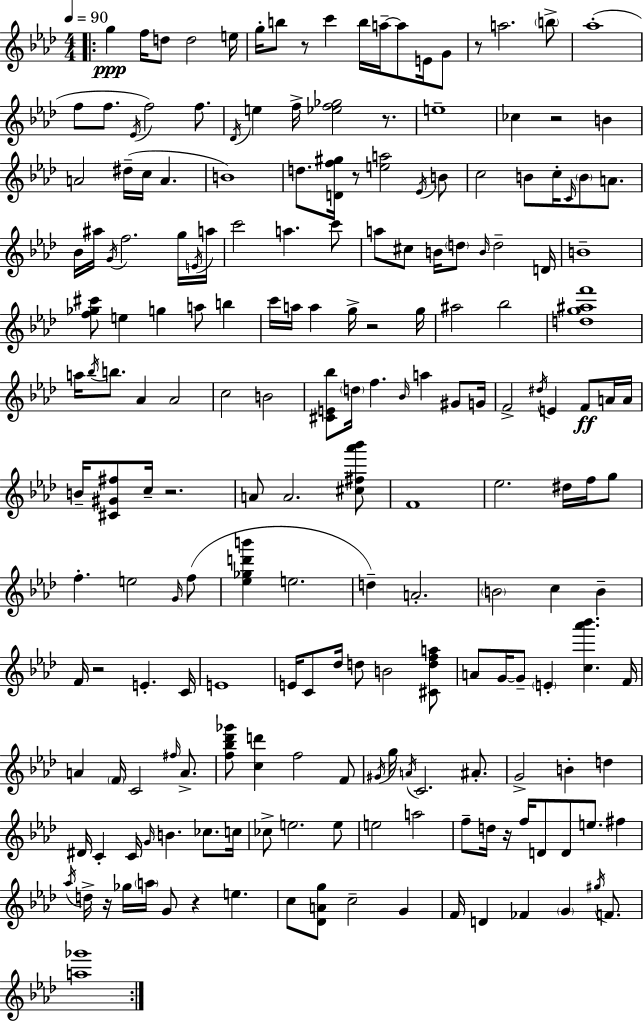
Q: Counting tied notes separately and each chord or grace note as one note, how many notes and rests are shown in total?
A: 197